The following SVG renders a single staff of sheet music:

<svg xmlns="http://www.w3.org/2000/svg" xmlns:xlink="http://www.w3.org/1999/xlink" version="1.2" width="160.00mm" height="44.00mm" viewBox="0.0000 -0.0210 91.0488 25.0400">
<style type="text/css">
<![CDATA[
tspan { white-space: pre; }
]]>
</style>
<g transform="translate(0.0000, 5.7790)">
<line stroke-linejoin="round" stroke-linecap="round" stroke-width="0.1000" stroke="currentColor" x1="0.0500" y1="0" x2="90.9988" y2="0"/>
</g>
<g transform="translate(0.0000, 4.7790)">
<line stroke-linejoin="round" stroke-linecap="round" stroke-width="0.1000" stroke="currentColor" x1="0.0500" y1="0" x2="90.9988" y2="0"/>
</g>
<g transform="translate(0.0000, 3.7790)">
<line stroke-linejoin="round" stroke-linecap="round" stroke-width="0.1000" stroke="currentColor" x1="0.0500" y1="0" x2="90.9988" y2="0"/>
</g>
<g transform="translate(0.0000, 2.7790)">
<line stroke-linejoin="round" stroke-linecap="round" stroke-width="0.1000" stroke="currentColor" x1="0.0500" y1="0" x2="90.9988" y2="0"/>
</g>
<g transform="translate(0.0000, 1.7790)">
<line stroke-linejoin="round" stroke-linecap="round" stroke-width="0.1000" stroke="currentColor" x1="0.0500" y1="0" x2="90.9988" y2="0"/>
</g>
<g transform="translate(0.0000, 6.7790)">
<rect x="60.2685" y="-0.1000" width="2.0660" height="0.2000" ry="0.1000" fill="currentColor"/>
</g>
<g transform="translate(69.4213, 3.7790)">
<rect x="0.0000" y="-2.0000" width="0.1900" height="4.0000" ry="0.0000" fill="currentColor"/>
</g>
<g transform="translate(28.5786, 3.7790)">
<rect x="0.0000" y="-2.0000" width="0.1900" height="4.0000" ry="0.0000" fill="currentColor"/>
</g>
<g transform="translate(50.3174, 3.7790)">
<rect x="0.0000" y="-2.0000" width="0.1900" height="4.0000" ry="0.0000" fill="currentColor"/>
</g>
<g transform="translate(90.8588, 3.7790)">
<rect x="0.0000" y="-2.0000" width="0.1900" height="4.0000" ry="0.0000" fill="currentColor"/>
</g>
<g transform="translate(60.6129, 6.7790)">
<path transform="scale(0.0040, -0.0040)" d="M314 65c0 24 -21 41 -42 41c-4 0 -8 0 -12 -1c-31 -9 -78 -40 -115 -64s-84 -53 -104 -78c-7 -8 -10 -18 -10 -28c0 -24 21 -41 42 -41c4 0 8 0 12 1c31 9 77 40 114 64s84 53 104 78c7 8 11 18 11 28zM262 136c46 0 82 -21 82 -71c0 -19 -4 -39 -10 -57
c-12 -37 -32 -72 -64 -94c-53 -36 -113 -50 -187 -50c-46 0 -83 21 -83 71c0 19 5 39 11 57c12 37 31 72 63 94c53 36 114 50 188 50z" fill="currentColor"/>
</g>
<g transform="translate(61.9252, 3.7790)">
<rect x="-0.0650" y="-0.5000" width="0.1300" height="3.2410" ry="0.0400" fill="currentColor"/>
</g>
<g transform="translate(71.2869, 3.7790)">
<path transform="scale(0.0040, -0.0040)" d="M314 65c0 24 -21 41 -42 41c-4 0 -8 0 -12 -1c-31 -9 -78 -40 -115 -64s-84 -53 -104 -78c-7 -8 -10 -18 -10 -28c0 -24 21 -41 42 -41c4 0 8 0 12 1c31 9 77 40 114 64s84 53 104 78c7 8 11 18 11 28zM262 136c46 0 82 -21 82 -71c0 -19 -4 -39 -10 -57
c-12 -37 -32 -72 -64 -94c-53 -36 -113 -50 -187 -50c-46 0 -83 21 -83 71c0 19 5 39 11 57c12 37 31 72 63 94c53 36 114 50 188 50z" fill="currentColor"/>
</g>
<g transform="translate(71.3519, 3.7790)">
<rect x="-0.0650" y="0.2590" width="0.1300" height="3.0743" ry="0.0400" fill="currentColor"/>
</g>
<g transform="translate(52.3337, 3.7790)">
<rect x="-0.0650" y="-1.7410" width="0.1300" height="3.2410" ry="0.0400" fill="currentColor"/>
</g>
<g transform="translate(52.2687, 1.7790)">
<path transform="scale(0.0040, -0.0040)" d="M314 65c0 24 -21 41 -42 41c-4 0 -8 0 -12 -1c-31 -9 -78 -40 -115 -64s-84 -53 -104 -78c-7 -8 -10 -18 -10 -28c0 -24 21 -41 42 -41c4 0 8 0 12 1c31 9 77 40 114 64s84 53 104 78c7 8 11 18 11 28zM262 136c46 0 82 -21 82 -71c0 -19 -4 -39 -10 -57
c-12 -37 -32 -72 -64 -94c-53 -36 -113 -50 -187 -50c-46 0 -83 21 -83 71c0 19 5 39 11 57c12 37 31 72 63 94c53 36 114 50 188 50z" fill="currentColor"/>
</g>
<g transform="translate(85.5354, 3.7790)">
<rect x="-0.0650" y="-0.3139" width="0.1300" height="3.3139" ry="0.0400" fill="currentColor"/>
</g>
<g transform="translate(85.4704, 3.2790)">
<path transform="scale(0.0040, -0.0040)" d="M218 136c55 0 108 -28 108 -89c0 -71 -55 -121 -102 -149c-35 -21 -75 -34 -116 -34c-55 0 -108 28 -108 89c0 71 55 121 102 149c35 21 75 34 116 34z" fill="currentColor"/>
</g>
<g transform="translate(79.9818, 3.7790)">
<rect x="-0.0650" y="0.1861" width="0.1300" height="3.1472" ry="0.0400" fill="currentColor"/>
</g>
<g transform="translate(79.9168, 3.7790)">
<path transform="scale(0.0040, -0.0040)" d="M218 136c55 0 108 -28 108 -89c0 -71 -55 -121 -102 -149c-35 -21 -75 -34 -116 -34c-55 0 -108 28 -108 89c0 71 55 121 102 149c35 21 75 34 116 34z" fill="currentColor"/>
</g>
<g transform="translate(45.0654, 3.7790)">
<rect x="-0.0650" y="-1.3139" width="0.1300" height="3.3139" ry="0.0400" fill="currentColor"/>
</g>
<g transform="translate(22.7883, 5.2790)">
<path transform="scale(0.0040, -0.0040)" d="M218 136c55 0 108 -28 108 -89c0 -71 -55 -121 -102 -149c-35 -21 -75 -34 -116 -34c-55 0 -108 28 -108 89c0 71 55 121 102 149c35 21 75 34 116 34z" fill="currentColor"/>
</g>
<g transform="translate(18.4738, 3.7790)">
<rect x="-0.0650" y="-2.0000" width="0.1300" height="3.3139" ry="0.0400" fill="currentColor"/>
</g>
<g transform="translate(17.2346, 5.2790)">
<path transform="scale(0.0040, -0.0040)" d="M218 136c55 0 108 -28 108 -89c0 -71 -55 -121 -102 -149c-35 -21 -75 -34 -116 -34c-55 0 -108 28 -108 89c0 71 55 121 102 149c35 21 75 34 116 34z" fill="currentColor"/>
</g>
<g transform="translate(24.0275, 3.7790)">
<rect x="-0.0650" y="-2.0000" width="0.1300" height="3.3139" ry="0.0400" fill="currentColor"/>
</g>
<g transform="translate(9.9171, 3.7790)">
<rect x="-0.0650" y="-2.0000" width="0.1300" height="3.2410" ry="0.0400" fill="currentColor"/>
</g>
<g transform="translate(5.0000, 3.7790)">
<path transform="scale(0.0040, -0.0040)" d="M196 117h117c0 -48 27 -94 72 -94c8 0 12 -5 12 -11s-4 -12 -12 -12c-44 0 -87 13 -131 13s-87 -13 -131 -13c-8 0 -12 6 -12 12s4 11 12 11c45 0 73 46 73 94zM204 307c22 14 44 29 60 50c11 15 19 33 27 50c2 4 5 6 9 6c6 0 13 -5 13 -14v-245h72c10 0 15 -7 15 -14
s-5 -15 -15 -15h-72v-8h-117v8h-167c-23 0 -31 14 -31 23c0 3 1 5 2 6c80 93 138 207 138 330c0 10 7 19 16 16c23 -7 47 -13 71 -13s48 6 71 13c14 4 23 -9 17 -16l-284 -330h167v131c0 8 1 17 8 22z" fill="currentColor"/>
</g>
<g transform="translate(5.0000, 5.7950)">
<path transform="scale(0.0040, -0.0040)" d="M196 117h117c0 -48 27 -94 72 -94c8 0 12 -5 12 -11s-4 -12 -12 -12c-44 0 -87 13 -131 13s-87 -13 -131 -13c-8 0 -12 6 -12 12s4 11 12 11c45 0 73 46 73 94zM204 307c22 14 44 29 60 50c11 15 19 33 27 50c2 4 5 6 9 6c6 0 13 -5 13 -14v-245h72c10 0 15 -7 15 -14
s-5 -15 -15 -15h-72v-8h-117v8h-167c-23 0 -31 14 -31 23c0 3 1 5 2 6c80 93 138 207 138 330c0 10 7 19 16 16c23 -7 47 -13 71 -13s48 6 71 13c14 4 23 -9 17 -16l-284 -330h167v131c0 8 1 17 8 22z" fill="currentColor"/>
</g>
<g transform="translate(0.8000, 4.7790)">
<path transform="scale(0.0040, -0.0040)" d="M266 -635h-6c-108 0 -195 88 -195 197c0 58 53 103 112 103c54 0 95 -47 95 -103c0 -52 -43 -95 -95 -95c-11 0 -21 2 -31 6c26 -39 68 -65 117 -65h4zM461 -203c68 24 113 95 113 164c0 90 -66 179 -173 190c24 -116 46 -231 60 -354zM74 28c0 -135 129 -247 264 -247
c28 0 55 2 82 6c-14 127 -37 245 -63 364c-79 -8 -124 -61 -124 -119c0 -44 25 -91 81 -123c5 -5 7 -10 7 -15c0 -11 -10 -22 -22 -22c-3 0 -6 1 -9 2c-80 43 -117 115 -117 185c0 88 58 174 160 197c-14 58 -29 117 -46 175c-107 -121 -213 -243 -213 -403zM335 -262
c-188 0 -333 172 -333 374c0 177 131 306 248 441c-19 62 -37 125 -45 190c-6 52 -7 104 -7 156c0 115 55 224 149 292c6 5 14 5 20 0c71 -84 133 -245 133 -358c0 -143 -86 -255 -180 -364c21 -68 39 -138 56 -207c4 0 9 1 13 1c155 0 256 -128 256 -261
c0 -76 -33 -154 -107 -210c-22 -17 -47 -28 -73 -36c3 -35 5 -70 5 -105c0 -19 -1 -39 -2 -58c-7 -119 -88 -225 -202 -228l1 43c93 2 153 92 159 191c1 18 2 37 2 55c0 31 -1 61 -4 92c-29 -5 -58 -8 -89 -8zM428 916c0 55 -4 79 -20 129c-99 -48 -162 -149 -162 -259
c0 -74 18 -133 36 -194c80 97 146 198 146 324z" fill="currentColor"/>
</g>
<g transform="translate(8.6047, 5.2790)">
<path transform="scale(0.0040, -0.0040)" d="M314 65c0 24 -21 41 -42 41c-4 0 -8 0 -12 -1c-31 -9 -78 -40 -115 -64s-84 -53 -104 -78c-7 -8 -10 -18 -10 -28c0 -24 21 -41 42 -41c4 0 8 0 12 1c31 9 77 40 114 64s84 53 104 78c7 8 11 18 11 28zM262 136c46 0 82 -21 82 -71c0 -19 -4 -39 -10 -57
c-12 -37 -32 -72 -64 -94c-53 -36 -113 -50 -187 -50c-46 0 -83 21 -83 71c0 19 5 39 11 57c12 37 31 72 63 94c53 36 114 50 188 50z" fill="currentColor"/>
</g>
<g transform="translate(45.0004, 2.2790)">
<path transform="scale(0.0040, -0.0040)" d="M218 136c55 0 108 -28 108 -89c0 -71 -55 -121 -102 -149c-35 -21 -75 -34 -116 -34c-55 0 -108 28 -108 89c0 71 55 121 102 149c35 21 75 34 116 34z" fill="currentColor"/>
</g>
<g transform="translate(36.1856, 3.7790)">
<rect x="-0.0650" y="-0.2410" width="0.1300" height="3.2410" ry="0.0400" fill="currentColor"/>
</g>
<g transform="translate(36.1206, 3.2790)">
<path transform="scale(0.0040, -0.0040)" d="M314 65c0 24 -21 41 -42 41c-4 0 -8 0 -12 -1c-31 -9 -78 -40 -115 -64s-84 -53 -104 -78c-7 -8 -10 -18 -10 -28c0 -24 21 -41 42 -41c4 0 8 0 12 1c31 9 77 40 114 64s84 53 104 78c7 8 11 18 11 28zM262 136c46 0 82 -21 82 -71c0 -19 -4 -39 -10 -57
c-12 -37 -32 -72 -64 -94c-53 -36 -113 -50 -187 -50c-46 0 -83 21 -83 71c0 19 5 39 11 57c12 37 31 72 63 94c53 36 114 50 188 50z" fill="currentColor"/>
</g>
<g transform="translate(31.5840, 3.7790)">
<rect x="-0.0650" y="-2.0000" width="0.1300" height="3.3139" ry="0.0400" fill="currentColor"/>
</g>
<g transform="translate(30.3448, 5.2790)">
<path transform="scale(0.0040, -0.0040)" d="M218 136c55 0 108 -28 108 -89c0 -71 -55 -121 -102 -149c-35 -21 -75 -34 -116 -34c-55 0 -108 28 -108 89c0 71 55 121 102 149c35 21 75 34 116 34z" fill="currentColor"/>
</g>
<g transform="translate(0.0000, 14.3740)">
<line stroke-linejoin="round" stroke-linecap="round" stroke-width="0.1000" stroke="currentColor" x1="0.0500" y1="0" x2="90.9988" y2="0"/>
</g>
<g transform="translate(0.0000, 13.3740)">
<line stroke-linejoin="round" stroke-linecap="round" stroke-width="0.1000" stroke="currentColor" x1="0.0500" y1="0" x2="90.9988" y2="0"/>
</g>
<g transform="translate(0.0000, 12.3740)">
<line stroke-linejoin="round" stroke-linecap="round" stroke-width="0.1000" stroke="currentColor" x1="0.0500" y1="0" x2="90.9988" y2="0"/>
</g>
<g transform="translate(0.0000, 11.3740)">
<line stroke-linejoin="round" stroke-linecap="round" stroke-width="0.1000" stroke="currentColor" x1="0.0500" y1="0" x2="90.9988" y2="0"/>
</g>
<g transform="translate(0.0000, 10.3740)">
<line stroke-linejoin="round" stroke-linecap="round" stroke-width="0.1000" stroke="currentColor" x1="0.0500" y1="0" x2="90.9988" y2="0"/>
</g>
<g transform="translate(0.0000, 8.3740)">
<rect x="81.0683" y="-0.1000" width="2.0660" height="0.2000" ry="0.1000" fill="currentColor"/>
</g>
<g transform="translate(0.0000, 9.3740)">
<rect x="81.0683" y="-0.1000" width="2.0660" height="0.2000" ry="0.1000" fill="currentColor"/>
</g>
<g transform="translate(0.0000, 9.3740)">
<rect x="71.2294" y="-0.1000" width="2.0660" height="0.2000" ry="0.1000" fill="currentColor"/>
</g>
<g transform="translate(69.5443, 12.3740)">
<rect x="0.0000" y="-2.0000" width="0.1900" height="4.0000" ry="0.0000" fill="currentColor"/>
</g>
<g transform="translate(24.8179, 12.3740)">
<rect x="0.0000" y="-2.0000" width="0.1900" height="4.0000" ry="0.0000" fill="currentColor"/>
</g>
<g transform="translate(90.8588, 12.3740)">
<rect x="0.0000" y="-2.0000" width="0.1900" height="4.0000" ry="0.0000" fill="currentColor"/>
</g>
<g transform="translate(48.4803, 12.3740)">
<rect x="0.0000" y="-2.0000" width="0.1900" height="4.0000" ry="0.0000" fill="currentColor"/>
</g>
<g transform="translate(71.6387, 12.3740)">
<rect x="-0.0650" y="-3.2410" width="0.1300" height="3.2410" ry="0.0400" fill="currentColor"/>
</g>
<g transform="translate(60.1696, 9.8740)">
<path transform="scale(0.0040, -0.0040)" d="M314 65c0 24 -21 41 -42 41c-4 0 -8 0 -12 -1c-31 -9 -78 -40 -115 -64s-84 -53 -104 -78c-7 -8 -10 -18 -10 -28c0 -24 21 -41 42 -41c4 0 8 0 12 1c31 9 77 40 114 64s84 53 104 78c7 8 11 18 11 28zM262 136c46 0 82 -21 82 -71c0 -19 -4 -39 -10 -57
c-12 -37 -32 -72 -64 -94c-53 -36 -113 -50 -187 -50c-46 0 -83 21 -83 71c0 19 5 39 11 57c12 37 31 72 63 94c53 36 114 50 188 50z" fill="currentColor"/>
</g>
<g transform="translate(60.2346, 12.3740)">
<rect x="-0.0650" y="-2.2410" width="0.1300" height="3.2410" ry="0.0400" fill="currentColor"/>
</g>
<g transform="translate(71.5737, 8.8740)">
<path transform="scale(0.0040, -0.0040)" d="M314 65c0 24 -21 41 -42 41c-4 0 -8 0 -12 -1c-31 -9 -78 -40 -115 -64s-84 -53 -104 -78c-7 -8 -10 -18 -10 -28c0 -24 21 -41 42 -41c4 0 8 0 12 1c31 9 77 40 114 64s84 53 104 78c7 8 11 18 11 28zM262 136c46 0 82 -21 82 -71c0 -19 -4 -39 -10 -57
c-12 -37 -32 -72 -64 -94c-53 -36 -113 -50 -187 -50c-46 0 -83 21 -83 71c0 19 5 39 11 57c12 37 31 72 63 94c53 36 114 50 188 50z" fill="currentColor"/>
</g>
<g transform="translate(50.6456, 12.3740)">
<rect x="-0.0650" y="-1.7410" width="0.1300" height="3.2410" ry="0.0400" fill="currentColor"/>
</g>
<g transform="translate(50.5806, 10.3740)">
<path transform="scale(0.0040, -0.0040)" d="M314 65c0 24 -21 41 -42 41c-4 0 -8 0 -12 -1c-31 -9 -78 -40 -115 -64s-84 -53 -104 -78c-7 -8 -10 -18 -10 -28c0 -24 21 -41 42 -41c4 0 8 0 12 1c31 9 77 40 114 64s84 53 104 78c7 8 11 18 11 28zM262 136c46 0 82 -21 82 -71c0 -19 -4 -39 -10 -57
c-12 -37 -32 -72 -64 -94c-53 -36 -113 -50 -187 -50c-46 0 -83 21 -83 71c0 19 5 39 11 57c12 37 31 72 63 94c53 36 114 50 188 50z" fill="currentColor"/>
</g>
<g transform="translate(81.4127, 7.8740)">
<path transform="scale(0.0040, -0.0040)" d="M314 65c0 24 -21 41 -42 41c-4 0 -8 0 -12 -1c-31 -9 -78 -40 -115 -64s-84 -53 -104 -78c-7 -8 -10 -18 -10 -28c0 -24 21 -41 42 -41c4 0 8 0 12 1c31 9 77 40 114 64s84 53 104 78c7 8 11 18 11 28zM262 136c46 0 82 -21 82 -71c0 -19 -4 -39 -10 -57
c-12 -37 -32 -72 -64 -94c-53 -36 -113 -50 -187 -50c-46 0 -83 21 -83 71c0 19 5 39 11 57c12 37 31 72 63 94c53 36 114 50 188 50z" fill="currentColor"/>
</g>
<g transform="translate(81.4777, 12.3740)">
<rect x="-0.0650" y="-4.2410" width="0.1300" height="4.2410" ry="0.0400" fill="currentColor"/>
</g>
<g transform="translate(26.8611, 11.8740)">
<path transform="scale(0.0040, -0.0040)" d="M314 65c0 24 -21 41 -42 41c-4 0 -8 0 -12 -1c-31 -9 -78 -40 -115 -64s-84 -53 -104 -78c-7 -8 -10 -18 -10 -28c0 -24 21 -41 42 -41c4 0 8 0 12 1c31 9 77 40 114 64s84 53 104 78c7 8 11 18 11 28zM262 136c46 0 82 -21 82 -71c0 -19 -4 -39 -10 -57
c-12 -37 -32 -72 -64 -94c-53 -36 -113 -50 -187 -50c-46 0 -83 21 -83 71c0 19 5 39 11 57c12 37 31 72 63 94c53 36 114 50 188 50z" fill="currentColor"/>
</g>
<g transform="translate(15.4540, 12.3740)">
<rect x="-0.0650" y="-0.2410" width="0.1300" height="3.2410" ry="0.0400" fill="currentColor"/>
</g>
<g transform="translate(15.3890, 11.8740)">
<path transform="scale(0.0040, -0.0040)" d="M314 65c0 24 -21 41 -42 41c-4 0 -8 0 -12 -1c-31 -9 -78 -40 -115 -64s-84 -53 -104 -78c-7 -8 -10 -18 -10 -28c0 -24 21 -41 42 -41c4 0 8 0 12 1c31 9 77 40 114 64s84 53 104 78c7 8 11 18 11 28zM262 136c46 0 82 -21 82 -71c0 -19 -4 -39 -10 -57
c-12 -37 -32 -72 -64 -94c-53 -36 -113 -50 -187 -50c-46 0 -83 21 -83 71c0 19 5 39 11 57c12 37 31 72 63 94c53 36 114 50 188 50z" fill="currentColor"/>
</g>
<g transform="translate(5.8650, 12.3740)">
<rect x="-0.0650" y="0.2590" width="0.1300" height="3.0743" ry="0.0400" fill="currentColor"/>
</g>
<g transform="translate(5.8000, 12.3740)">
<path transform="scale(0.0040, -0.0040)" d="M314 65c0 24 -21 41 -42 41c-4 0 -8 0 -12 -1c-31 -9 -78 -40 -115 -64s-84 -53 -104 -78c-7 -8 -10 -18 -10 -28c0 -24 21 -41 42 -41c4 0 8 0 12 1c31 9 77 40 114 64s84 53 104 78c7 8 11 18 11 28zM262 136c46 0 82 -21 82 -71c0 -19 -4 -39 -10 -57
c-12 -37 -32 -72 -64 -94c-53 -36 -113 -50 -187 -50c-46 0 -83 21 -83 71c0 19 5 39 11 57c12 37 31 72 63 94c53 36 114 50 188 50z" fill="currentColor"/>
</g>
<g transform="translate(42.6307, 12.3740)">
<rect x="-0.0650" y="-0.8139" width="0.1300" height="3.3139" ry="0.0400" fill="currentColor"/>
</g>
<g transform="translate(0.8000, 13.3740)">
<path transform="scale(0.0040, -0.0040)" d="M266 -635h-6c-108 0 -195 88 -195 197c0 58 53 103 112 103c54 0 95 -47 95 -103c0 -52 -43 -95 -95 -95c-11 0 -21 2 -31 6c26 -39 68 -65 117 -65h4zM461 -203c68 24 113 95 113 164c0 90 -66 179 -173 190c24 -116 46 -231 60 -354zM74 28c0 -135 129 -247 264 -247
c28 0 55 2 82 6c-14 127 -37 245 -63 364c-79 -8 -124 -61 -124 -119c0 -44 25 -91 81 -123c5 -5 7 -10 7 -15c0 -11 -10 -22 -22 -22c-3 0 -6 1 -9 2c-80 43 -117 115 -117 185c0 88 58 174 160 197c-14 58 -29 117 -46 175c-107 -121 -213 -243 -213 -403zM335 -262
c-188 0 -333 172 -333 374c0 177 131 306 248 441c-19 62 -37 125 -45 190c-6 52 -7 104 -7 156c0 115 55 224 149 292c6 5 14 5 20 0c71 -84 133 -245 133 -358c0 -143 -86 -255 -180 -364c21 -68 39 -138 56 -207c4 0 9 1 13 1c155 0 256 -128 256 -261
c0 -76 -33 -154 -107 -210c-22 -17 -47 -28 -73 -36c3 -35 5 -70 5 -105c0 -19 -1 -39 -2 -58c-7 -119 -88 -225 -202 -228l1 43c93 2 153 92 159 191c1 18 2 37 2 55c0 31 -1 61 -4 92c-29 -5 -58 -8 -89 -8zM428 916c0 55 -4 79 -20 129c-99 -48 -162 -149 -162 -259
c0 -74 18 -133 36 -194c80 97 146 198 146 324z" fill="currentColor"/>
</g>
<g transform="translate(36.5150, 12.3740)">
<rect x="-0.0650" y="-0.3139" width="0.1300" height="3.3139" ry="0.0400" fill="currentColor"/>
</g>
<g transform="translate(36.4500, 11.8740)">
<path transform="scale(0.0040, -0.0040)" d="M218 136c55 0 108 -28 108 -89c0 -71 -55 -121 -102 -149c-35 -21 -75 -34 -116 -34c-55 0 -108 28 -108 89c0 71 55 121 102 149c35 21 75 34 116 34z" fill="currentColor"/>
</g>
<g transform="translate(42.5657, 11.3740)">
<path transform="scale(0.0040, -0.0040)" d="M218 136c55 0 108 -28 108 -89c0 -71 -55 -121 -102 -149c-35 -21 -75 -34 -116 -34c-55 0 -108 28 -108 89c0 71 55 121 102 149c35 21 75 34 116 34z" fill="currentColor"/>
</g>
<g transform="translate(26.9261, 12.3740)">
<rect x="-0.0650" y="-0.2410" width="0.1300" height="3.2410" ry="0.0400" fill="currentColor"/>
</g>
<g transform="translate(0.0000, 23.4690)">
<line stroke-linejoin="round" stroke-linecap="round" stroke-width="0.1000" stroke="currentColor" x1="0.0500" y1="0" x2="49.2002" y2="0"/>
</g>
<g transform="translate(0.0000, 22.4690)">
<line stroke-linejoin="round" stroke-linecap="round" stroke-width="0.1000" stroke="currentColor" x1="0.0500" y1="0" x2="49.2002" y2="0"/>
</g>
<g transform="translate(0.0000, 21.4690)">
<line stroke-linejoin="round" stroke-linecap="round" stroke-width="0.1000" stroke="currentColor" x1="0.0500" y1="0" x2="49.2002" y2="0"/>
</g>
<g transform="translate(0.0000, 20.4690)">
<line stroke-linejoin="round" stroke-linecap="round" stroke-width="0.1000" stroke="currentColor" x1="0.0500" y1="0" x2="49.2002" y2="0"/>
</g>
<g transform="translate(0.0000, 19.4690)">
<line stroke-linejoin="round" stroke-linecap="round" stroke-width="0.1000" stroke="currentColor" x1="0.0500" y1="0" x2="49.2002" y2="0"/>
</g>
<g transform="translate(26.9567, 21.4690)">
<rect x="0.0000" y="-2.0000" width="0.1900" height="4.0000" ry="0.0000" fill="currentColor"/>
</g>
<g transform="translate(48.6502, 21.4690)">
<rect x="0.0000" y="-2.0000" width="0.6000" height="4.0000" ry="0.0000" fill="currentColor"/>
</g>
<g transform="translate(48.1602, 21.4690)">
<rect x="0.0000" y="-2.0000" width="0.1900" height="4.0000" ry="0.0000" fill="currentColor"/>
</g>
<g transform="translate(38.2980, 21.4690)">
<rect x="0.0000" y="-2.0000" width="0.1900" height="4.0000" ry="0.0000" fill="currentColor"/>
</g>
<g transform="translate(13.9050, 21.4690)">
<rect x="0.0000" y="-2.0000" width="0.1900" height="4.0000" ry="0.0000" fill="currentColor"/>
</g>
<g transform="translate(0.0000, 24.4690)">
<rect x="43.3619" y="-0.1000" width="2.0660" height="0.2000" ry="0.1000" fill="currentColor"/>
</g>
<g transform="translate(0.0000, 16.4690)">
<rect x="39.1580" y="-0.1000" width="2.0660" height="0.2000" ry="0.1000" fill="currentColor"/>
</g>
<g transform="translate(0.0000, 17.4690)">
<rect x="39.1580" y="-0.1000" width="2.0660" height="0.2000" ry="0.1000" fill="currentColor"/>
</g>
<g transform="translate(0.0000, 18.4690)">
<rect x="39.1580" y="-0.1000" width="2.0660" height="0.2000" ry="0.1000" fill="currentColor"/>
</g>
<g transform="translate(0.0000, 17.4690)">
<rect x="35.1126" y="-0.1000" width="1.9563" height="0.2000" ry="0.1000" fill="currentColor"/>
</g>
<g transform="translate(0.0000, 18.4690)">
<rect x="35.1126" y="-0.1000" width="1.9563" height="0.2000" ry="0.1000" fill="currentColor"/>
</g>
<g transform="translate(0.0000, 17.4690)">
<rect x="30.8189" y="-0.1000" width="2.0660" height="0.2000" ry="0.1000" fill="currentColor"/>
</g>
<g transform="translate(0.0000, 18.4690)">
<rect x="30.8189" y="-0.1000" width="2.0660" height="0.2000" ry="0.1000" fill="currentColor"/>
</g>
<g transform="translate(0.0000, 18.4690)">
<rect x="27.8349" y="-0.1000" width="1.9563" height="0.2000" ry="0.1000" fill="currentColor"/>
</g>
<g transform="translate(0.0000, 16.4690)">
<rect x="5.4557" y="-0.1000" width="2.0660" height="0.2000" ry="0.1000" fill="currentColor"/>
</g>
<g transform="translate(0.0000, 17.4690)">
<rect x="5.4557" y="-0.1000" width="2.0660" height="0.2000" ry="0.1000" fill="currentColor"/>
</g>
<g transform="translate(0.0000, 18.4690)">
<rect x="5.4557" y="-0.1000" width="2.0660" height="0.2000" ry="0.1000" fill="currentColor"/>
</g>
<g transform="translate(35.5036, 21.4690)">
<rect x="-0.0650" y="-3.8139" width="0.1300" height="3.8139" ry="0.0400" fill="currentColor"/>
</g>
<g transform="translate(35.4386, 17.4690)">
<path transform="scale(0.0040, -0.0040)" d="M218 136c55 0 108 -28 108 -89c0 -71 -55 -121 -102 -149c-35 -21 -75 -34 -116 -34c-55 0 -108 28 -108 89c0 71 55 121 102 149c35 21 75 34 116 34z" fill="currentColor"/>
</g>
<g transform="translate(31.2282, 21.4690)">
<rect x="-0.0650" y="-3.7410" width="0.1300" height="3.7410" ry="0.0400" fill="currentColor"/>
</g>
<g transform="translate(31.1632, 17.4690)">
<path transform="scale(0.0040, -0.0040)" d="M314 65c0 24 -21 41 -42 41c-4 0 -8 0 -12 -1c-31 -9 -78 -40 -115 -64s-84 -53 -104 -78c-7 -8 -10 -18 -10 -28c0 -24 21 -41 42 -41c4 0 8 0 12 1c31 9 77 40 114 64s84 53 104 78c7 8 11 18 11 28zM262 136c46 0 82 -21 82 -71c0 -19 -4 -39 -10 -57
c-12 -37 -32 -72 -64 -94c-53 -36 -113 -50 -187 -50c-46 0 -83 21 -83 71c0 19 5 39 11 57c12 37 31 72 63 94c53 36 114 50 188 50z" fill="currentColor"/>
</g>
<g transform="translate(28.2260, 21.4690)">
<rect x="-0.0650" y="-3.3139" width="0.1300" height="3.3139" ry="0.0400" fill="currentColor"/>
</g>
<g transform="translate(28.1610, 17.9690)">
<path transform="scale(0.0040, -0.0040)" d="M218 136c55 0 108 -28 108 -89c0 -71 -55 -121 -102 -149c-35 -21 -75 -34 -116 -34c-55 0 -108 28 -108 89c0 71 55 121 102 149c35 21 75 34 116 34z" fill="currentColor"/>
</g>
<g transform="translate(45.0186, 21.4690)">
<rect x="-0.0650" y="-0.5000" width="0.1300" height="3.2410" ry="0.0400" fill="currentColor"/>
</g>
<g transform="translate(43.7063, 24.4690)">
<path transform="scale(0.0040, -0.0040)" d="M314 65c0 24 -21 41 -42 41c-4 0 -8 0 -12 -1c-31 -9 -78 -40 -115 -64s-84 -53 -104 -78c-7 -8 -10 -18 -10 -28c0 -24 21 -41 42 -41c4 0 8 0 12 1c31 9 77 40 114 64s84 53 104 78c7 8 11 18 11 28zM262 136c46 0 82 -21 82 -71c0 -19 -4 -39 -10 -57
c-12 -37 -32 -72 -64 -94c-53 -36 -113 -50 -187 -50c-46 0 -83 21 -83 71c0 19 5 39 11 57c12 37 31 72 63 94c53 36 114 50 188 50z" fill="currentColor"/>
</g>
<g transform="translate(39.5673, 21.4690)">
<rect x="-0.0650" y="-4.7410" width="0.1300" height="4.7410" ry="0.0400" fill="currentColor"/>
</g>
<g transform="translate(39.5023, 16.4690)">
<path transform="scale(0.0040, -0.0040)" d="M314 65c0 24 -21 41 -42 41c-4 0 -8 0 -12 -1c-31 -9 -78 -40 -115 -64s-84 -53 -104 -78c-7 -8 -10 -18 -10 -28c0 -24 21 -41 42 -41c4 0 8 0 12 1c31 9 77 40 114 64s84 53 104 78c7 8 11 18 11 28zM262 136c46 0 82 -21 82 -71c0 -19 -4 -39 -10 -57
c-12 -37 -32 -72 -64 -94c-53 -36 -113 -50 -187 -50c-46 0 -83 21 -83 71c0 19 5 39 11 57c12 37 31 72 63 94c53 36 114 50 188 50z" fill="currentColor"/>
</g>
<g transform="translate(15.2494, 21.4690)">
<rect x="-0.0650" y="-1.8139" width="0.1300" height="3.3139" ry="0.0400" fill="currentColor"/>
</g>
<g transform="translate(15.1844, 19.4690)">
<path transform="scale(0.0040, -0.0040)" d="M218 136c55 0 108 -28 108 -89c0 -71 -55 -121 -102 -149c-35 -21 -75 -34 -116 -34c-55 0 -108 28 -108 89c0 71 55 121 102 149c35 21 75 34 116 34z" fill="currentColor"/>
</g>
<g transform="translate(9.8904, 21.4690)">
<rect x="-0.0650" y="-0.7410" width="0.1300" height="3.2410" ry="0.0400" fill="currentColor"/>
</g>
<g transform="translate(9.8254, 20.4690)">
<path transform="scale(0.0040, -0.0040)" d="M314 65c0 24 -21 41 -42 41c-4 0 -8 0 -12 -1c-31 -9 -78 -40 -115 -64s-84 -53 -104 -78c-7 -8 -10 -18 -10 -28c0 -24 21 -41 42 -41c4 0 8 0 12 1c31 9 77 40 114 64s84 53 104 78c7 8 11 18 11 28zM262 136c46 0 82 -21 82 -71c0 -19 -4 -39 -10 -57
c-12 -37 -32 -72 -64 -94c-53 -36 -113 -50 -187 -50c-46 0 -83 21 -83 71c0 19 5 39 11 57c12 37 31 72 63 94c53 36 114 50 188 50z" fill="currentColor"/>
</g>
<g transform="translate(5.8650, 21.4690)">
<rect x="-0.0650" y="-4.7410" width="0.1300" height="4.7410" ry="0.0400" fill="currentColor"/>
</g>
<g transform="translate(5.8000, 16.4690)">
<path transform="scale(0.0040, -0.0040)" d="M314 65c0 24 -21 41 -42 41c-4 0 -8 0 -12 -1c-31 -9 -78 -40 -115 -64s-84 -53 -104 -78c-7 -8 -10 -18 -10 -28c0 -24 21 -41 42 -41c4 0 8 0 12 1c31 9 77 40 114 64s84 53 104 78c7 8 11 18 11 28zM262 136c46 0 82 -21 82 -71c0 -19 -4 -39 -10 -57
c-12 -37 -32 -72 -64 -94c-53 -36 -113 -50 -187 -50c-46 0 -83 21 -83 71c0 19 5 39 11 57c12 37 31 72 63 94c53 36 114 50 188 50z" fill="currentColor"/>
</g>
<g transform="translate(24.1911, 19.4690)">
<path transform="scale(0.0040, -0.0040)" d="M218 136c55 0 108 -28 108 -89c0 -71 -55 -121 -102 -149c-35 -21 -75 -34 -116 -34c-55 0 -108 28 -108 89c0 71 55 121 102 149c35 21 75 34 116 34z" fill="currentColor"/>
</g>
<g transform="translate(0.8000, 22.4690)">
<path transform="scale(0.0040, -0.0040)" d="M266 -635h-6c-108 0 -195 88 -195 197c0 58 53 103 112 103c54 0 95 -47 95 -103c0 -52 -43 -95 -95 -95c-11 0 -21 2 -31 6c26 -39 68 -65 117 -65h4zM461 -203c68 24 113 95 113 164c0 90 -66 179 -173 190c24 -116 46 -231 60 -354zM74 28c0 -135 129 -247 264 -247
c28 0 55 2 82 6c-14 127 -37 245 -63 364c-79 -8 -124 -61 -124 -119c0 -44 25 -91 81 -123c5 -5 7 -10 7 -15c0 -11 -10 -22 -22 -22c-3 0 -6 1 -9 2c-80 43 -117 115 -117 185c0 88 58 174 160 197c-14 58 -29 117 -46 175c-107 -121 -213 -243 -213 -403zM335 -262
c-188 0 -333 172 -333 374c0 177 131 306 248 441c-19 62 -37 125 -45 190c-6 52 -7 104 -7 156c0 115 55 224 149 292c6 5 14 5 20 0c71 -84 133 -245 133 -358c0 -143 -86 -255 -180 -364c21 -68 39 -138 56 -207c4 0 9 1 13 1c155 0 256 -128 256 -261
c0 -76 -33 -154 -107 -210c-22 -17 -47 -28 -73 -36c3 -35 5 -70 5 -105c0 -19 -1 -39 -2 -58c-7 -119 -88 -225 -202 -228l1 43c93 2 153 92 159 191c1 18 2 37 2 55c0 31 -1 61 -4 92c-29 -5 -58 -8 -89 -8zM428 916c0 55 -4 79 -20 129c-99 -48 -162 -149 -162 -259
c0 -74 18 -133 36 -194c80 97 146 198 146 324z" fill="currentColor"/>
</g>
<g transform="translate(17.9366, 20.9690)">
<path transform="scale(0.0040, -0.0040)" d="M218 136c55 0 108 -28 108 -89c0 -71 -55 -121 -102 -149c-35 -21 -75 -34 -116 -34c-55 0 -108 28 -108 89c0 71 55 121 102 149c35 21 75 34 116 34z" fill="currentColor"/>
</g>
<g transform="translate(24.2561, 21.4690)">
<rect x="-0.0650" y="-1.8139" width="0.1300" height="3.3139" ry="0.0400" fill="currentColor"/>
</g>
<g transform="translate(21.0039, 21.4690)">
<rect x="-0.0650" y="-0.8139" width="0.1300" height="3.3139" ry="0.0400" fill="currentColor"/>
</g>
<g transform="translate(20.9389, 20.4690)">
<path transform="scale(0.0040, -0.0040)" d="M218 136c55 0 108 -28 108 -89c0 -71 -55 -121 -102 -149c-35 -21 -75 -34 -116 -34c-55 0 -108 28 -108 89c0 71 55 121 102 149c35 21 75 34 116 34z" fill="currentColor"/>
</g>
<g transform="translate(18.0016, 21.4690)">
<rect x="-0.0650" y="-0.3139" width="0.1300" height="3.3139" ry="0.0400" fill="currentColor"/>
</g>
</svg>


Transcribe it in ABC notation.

X:1
T:
M:4/4
L:1/8
K:C
F4 F2 F2 | F2 c4 e2 | f4 C4 | B4 B2 c2 |
B4 c4 | c4 c2 d2 | f4 g4 | b4 d'4 |
e'4 d4 | f2 c2 d2 f2 | b2 c'4 c'2 | e'4 C4 |]